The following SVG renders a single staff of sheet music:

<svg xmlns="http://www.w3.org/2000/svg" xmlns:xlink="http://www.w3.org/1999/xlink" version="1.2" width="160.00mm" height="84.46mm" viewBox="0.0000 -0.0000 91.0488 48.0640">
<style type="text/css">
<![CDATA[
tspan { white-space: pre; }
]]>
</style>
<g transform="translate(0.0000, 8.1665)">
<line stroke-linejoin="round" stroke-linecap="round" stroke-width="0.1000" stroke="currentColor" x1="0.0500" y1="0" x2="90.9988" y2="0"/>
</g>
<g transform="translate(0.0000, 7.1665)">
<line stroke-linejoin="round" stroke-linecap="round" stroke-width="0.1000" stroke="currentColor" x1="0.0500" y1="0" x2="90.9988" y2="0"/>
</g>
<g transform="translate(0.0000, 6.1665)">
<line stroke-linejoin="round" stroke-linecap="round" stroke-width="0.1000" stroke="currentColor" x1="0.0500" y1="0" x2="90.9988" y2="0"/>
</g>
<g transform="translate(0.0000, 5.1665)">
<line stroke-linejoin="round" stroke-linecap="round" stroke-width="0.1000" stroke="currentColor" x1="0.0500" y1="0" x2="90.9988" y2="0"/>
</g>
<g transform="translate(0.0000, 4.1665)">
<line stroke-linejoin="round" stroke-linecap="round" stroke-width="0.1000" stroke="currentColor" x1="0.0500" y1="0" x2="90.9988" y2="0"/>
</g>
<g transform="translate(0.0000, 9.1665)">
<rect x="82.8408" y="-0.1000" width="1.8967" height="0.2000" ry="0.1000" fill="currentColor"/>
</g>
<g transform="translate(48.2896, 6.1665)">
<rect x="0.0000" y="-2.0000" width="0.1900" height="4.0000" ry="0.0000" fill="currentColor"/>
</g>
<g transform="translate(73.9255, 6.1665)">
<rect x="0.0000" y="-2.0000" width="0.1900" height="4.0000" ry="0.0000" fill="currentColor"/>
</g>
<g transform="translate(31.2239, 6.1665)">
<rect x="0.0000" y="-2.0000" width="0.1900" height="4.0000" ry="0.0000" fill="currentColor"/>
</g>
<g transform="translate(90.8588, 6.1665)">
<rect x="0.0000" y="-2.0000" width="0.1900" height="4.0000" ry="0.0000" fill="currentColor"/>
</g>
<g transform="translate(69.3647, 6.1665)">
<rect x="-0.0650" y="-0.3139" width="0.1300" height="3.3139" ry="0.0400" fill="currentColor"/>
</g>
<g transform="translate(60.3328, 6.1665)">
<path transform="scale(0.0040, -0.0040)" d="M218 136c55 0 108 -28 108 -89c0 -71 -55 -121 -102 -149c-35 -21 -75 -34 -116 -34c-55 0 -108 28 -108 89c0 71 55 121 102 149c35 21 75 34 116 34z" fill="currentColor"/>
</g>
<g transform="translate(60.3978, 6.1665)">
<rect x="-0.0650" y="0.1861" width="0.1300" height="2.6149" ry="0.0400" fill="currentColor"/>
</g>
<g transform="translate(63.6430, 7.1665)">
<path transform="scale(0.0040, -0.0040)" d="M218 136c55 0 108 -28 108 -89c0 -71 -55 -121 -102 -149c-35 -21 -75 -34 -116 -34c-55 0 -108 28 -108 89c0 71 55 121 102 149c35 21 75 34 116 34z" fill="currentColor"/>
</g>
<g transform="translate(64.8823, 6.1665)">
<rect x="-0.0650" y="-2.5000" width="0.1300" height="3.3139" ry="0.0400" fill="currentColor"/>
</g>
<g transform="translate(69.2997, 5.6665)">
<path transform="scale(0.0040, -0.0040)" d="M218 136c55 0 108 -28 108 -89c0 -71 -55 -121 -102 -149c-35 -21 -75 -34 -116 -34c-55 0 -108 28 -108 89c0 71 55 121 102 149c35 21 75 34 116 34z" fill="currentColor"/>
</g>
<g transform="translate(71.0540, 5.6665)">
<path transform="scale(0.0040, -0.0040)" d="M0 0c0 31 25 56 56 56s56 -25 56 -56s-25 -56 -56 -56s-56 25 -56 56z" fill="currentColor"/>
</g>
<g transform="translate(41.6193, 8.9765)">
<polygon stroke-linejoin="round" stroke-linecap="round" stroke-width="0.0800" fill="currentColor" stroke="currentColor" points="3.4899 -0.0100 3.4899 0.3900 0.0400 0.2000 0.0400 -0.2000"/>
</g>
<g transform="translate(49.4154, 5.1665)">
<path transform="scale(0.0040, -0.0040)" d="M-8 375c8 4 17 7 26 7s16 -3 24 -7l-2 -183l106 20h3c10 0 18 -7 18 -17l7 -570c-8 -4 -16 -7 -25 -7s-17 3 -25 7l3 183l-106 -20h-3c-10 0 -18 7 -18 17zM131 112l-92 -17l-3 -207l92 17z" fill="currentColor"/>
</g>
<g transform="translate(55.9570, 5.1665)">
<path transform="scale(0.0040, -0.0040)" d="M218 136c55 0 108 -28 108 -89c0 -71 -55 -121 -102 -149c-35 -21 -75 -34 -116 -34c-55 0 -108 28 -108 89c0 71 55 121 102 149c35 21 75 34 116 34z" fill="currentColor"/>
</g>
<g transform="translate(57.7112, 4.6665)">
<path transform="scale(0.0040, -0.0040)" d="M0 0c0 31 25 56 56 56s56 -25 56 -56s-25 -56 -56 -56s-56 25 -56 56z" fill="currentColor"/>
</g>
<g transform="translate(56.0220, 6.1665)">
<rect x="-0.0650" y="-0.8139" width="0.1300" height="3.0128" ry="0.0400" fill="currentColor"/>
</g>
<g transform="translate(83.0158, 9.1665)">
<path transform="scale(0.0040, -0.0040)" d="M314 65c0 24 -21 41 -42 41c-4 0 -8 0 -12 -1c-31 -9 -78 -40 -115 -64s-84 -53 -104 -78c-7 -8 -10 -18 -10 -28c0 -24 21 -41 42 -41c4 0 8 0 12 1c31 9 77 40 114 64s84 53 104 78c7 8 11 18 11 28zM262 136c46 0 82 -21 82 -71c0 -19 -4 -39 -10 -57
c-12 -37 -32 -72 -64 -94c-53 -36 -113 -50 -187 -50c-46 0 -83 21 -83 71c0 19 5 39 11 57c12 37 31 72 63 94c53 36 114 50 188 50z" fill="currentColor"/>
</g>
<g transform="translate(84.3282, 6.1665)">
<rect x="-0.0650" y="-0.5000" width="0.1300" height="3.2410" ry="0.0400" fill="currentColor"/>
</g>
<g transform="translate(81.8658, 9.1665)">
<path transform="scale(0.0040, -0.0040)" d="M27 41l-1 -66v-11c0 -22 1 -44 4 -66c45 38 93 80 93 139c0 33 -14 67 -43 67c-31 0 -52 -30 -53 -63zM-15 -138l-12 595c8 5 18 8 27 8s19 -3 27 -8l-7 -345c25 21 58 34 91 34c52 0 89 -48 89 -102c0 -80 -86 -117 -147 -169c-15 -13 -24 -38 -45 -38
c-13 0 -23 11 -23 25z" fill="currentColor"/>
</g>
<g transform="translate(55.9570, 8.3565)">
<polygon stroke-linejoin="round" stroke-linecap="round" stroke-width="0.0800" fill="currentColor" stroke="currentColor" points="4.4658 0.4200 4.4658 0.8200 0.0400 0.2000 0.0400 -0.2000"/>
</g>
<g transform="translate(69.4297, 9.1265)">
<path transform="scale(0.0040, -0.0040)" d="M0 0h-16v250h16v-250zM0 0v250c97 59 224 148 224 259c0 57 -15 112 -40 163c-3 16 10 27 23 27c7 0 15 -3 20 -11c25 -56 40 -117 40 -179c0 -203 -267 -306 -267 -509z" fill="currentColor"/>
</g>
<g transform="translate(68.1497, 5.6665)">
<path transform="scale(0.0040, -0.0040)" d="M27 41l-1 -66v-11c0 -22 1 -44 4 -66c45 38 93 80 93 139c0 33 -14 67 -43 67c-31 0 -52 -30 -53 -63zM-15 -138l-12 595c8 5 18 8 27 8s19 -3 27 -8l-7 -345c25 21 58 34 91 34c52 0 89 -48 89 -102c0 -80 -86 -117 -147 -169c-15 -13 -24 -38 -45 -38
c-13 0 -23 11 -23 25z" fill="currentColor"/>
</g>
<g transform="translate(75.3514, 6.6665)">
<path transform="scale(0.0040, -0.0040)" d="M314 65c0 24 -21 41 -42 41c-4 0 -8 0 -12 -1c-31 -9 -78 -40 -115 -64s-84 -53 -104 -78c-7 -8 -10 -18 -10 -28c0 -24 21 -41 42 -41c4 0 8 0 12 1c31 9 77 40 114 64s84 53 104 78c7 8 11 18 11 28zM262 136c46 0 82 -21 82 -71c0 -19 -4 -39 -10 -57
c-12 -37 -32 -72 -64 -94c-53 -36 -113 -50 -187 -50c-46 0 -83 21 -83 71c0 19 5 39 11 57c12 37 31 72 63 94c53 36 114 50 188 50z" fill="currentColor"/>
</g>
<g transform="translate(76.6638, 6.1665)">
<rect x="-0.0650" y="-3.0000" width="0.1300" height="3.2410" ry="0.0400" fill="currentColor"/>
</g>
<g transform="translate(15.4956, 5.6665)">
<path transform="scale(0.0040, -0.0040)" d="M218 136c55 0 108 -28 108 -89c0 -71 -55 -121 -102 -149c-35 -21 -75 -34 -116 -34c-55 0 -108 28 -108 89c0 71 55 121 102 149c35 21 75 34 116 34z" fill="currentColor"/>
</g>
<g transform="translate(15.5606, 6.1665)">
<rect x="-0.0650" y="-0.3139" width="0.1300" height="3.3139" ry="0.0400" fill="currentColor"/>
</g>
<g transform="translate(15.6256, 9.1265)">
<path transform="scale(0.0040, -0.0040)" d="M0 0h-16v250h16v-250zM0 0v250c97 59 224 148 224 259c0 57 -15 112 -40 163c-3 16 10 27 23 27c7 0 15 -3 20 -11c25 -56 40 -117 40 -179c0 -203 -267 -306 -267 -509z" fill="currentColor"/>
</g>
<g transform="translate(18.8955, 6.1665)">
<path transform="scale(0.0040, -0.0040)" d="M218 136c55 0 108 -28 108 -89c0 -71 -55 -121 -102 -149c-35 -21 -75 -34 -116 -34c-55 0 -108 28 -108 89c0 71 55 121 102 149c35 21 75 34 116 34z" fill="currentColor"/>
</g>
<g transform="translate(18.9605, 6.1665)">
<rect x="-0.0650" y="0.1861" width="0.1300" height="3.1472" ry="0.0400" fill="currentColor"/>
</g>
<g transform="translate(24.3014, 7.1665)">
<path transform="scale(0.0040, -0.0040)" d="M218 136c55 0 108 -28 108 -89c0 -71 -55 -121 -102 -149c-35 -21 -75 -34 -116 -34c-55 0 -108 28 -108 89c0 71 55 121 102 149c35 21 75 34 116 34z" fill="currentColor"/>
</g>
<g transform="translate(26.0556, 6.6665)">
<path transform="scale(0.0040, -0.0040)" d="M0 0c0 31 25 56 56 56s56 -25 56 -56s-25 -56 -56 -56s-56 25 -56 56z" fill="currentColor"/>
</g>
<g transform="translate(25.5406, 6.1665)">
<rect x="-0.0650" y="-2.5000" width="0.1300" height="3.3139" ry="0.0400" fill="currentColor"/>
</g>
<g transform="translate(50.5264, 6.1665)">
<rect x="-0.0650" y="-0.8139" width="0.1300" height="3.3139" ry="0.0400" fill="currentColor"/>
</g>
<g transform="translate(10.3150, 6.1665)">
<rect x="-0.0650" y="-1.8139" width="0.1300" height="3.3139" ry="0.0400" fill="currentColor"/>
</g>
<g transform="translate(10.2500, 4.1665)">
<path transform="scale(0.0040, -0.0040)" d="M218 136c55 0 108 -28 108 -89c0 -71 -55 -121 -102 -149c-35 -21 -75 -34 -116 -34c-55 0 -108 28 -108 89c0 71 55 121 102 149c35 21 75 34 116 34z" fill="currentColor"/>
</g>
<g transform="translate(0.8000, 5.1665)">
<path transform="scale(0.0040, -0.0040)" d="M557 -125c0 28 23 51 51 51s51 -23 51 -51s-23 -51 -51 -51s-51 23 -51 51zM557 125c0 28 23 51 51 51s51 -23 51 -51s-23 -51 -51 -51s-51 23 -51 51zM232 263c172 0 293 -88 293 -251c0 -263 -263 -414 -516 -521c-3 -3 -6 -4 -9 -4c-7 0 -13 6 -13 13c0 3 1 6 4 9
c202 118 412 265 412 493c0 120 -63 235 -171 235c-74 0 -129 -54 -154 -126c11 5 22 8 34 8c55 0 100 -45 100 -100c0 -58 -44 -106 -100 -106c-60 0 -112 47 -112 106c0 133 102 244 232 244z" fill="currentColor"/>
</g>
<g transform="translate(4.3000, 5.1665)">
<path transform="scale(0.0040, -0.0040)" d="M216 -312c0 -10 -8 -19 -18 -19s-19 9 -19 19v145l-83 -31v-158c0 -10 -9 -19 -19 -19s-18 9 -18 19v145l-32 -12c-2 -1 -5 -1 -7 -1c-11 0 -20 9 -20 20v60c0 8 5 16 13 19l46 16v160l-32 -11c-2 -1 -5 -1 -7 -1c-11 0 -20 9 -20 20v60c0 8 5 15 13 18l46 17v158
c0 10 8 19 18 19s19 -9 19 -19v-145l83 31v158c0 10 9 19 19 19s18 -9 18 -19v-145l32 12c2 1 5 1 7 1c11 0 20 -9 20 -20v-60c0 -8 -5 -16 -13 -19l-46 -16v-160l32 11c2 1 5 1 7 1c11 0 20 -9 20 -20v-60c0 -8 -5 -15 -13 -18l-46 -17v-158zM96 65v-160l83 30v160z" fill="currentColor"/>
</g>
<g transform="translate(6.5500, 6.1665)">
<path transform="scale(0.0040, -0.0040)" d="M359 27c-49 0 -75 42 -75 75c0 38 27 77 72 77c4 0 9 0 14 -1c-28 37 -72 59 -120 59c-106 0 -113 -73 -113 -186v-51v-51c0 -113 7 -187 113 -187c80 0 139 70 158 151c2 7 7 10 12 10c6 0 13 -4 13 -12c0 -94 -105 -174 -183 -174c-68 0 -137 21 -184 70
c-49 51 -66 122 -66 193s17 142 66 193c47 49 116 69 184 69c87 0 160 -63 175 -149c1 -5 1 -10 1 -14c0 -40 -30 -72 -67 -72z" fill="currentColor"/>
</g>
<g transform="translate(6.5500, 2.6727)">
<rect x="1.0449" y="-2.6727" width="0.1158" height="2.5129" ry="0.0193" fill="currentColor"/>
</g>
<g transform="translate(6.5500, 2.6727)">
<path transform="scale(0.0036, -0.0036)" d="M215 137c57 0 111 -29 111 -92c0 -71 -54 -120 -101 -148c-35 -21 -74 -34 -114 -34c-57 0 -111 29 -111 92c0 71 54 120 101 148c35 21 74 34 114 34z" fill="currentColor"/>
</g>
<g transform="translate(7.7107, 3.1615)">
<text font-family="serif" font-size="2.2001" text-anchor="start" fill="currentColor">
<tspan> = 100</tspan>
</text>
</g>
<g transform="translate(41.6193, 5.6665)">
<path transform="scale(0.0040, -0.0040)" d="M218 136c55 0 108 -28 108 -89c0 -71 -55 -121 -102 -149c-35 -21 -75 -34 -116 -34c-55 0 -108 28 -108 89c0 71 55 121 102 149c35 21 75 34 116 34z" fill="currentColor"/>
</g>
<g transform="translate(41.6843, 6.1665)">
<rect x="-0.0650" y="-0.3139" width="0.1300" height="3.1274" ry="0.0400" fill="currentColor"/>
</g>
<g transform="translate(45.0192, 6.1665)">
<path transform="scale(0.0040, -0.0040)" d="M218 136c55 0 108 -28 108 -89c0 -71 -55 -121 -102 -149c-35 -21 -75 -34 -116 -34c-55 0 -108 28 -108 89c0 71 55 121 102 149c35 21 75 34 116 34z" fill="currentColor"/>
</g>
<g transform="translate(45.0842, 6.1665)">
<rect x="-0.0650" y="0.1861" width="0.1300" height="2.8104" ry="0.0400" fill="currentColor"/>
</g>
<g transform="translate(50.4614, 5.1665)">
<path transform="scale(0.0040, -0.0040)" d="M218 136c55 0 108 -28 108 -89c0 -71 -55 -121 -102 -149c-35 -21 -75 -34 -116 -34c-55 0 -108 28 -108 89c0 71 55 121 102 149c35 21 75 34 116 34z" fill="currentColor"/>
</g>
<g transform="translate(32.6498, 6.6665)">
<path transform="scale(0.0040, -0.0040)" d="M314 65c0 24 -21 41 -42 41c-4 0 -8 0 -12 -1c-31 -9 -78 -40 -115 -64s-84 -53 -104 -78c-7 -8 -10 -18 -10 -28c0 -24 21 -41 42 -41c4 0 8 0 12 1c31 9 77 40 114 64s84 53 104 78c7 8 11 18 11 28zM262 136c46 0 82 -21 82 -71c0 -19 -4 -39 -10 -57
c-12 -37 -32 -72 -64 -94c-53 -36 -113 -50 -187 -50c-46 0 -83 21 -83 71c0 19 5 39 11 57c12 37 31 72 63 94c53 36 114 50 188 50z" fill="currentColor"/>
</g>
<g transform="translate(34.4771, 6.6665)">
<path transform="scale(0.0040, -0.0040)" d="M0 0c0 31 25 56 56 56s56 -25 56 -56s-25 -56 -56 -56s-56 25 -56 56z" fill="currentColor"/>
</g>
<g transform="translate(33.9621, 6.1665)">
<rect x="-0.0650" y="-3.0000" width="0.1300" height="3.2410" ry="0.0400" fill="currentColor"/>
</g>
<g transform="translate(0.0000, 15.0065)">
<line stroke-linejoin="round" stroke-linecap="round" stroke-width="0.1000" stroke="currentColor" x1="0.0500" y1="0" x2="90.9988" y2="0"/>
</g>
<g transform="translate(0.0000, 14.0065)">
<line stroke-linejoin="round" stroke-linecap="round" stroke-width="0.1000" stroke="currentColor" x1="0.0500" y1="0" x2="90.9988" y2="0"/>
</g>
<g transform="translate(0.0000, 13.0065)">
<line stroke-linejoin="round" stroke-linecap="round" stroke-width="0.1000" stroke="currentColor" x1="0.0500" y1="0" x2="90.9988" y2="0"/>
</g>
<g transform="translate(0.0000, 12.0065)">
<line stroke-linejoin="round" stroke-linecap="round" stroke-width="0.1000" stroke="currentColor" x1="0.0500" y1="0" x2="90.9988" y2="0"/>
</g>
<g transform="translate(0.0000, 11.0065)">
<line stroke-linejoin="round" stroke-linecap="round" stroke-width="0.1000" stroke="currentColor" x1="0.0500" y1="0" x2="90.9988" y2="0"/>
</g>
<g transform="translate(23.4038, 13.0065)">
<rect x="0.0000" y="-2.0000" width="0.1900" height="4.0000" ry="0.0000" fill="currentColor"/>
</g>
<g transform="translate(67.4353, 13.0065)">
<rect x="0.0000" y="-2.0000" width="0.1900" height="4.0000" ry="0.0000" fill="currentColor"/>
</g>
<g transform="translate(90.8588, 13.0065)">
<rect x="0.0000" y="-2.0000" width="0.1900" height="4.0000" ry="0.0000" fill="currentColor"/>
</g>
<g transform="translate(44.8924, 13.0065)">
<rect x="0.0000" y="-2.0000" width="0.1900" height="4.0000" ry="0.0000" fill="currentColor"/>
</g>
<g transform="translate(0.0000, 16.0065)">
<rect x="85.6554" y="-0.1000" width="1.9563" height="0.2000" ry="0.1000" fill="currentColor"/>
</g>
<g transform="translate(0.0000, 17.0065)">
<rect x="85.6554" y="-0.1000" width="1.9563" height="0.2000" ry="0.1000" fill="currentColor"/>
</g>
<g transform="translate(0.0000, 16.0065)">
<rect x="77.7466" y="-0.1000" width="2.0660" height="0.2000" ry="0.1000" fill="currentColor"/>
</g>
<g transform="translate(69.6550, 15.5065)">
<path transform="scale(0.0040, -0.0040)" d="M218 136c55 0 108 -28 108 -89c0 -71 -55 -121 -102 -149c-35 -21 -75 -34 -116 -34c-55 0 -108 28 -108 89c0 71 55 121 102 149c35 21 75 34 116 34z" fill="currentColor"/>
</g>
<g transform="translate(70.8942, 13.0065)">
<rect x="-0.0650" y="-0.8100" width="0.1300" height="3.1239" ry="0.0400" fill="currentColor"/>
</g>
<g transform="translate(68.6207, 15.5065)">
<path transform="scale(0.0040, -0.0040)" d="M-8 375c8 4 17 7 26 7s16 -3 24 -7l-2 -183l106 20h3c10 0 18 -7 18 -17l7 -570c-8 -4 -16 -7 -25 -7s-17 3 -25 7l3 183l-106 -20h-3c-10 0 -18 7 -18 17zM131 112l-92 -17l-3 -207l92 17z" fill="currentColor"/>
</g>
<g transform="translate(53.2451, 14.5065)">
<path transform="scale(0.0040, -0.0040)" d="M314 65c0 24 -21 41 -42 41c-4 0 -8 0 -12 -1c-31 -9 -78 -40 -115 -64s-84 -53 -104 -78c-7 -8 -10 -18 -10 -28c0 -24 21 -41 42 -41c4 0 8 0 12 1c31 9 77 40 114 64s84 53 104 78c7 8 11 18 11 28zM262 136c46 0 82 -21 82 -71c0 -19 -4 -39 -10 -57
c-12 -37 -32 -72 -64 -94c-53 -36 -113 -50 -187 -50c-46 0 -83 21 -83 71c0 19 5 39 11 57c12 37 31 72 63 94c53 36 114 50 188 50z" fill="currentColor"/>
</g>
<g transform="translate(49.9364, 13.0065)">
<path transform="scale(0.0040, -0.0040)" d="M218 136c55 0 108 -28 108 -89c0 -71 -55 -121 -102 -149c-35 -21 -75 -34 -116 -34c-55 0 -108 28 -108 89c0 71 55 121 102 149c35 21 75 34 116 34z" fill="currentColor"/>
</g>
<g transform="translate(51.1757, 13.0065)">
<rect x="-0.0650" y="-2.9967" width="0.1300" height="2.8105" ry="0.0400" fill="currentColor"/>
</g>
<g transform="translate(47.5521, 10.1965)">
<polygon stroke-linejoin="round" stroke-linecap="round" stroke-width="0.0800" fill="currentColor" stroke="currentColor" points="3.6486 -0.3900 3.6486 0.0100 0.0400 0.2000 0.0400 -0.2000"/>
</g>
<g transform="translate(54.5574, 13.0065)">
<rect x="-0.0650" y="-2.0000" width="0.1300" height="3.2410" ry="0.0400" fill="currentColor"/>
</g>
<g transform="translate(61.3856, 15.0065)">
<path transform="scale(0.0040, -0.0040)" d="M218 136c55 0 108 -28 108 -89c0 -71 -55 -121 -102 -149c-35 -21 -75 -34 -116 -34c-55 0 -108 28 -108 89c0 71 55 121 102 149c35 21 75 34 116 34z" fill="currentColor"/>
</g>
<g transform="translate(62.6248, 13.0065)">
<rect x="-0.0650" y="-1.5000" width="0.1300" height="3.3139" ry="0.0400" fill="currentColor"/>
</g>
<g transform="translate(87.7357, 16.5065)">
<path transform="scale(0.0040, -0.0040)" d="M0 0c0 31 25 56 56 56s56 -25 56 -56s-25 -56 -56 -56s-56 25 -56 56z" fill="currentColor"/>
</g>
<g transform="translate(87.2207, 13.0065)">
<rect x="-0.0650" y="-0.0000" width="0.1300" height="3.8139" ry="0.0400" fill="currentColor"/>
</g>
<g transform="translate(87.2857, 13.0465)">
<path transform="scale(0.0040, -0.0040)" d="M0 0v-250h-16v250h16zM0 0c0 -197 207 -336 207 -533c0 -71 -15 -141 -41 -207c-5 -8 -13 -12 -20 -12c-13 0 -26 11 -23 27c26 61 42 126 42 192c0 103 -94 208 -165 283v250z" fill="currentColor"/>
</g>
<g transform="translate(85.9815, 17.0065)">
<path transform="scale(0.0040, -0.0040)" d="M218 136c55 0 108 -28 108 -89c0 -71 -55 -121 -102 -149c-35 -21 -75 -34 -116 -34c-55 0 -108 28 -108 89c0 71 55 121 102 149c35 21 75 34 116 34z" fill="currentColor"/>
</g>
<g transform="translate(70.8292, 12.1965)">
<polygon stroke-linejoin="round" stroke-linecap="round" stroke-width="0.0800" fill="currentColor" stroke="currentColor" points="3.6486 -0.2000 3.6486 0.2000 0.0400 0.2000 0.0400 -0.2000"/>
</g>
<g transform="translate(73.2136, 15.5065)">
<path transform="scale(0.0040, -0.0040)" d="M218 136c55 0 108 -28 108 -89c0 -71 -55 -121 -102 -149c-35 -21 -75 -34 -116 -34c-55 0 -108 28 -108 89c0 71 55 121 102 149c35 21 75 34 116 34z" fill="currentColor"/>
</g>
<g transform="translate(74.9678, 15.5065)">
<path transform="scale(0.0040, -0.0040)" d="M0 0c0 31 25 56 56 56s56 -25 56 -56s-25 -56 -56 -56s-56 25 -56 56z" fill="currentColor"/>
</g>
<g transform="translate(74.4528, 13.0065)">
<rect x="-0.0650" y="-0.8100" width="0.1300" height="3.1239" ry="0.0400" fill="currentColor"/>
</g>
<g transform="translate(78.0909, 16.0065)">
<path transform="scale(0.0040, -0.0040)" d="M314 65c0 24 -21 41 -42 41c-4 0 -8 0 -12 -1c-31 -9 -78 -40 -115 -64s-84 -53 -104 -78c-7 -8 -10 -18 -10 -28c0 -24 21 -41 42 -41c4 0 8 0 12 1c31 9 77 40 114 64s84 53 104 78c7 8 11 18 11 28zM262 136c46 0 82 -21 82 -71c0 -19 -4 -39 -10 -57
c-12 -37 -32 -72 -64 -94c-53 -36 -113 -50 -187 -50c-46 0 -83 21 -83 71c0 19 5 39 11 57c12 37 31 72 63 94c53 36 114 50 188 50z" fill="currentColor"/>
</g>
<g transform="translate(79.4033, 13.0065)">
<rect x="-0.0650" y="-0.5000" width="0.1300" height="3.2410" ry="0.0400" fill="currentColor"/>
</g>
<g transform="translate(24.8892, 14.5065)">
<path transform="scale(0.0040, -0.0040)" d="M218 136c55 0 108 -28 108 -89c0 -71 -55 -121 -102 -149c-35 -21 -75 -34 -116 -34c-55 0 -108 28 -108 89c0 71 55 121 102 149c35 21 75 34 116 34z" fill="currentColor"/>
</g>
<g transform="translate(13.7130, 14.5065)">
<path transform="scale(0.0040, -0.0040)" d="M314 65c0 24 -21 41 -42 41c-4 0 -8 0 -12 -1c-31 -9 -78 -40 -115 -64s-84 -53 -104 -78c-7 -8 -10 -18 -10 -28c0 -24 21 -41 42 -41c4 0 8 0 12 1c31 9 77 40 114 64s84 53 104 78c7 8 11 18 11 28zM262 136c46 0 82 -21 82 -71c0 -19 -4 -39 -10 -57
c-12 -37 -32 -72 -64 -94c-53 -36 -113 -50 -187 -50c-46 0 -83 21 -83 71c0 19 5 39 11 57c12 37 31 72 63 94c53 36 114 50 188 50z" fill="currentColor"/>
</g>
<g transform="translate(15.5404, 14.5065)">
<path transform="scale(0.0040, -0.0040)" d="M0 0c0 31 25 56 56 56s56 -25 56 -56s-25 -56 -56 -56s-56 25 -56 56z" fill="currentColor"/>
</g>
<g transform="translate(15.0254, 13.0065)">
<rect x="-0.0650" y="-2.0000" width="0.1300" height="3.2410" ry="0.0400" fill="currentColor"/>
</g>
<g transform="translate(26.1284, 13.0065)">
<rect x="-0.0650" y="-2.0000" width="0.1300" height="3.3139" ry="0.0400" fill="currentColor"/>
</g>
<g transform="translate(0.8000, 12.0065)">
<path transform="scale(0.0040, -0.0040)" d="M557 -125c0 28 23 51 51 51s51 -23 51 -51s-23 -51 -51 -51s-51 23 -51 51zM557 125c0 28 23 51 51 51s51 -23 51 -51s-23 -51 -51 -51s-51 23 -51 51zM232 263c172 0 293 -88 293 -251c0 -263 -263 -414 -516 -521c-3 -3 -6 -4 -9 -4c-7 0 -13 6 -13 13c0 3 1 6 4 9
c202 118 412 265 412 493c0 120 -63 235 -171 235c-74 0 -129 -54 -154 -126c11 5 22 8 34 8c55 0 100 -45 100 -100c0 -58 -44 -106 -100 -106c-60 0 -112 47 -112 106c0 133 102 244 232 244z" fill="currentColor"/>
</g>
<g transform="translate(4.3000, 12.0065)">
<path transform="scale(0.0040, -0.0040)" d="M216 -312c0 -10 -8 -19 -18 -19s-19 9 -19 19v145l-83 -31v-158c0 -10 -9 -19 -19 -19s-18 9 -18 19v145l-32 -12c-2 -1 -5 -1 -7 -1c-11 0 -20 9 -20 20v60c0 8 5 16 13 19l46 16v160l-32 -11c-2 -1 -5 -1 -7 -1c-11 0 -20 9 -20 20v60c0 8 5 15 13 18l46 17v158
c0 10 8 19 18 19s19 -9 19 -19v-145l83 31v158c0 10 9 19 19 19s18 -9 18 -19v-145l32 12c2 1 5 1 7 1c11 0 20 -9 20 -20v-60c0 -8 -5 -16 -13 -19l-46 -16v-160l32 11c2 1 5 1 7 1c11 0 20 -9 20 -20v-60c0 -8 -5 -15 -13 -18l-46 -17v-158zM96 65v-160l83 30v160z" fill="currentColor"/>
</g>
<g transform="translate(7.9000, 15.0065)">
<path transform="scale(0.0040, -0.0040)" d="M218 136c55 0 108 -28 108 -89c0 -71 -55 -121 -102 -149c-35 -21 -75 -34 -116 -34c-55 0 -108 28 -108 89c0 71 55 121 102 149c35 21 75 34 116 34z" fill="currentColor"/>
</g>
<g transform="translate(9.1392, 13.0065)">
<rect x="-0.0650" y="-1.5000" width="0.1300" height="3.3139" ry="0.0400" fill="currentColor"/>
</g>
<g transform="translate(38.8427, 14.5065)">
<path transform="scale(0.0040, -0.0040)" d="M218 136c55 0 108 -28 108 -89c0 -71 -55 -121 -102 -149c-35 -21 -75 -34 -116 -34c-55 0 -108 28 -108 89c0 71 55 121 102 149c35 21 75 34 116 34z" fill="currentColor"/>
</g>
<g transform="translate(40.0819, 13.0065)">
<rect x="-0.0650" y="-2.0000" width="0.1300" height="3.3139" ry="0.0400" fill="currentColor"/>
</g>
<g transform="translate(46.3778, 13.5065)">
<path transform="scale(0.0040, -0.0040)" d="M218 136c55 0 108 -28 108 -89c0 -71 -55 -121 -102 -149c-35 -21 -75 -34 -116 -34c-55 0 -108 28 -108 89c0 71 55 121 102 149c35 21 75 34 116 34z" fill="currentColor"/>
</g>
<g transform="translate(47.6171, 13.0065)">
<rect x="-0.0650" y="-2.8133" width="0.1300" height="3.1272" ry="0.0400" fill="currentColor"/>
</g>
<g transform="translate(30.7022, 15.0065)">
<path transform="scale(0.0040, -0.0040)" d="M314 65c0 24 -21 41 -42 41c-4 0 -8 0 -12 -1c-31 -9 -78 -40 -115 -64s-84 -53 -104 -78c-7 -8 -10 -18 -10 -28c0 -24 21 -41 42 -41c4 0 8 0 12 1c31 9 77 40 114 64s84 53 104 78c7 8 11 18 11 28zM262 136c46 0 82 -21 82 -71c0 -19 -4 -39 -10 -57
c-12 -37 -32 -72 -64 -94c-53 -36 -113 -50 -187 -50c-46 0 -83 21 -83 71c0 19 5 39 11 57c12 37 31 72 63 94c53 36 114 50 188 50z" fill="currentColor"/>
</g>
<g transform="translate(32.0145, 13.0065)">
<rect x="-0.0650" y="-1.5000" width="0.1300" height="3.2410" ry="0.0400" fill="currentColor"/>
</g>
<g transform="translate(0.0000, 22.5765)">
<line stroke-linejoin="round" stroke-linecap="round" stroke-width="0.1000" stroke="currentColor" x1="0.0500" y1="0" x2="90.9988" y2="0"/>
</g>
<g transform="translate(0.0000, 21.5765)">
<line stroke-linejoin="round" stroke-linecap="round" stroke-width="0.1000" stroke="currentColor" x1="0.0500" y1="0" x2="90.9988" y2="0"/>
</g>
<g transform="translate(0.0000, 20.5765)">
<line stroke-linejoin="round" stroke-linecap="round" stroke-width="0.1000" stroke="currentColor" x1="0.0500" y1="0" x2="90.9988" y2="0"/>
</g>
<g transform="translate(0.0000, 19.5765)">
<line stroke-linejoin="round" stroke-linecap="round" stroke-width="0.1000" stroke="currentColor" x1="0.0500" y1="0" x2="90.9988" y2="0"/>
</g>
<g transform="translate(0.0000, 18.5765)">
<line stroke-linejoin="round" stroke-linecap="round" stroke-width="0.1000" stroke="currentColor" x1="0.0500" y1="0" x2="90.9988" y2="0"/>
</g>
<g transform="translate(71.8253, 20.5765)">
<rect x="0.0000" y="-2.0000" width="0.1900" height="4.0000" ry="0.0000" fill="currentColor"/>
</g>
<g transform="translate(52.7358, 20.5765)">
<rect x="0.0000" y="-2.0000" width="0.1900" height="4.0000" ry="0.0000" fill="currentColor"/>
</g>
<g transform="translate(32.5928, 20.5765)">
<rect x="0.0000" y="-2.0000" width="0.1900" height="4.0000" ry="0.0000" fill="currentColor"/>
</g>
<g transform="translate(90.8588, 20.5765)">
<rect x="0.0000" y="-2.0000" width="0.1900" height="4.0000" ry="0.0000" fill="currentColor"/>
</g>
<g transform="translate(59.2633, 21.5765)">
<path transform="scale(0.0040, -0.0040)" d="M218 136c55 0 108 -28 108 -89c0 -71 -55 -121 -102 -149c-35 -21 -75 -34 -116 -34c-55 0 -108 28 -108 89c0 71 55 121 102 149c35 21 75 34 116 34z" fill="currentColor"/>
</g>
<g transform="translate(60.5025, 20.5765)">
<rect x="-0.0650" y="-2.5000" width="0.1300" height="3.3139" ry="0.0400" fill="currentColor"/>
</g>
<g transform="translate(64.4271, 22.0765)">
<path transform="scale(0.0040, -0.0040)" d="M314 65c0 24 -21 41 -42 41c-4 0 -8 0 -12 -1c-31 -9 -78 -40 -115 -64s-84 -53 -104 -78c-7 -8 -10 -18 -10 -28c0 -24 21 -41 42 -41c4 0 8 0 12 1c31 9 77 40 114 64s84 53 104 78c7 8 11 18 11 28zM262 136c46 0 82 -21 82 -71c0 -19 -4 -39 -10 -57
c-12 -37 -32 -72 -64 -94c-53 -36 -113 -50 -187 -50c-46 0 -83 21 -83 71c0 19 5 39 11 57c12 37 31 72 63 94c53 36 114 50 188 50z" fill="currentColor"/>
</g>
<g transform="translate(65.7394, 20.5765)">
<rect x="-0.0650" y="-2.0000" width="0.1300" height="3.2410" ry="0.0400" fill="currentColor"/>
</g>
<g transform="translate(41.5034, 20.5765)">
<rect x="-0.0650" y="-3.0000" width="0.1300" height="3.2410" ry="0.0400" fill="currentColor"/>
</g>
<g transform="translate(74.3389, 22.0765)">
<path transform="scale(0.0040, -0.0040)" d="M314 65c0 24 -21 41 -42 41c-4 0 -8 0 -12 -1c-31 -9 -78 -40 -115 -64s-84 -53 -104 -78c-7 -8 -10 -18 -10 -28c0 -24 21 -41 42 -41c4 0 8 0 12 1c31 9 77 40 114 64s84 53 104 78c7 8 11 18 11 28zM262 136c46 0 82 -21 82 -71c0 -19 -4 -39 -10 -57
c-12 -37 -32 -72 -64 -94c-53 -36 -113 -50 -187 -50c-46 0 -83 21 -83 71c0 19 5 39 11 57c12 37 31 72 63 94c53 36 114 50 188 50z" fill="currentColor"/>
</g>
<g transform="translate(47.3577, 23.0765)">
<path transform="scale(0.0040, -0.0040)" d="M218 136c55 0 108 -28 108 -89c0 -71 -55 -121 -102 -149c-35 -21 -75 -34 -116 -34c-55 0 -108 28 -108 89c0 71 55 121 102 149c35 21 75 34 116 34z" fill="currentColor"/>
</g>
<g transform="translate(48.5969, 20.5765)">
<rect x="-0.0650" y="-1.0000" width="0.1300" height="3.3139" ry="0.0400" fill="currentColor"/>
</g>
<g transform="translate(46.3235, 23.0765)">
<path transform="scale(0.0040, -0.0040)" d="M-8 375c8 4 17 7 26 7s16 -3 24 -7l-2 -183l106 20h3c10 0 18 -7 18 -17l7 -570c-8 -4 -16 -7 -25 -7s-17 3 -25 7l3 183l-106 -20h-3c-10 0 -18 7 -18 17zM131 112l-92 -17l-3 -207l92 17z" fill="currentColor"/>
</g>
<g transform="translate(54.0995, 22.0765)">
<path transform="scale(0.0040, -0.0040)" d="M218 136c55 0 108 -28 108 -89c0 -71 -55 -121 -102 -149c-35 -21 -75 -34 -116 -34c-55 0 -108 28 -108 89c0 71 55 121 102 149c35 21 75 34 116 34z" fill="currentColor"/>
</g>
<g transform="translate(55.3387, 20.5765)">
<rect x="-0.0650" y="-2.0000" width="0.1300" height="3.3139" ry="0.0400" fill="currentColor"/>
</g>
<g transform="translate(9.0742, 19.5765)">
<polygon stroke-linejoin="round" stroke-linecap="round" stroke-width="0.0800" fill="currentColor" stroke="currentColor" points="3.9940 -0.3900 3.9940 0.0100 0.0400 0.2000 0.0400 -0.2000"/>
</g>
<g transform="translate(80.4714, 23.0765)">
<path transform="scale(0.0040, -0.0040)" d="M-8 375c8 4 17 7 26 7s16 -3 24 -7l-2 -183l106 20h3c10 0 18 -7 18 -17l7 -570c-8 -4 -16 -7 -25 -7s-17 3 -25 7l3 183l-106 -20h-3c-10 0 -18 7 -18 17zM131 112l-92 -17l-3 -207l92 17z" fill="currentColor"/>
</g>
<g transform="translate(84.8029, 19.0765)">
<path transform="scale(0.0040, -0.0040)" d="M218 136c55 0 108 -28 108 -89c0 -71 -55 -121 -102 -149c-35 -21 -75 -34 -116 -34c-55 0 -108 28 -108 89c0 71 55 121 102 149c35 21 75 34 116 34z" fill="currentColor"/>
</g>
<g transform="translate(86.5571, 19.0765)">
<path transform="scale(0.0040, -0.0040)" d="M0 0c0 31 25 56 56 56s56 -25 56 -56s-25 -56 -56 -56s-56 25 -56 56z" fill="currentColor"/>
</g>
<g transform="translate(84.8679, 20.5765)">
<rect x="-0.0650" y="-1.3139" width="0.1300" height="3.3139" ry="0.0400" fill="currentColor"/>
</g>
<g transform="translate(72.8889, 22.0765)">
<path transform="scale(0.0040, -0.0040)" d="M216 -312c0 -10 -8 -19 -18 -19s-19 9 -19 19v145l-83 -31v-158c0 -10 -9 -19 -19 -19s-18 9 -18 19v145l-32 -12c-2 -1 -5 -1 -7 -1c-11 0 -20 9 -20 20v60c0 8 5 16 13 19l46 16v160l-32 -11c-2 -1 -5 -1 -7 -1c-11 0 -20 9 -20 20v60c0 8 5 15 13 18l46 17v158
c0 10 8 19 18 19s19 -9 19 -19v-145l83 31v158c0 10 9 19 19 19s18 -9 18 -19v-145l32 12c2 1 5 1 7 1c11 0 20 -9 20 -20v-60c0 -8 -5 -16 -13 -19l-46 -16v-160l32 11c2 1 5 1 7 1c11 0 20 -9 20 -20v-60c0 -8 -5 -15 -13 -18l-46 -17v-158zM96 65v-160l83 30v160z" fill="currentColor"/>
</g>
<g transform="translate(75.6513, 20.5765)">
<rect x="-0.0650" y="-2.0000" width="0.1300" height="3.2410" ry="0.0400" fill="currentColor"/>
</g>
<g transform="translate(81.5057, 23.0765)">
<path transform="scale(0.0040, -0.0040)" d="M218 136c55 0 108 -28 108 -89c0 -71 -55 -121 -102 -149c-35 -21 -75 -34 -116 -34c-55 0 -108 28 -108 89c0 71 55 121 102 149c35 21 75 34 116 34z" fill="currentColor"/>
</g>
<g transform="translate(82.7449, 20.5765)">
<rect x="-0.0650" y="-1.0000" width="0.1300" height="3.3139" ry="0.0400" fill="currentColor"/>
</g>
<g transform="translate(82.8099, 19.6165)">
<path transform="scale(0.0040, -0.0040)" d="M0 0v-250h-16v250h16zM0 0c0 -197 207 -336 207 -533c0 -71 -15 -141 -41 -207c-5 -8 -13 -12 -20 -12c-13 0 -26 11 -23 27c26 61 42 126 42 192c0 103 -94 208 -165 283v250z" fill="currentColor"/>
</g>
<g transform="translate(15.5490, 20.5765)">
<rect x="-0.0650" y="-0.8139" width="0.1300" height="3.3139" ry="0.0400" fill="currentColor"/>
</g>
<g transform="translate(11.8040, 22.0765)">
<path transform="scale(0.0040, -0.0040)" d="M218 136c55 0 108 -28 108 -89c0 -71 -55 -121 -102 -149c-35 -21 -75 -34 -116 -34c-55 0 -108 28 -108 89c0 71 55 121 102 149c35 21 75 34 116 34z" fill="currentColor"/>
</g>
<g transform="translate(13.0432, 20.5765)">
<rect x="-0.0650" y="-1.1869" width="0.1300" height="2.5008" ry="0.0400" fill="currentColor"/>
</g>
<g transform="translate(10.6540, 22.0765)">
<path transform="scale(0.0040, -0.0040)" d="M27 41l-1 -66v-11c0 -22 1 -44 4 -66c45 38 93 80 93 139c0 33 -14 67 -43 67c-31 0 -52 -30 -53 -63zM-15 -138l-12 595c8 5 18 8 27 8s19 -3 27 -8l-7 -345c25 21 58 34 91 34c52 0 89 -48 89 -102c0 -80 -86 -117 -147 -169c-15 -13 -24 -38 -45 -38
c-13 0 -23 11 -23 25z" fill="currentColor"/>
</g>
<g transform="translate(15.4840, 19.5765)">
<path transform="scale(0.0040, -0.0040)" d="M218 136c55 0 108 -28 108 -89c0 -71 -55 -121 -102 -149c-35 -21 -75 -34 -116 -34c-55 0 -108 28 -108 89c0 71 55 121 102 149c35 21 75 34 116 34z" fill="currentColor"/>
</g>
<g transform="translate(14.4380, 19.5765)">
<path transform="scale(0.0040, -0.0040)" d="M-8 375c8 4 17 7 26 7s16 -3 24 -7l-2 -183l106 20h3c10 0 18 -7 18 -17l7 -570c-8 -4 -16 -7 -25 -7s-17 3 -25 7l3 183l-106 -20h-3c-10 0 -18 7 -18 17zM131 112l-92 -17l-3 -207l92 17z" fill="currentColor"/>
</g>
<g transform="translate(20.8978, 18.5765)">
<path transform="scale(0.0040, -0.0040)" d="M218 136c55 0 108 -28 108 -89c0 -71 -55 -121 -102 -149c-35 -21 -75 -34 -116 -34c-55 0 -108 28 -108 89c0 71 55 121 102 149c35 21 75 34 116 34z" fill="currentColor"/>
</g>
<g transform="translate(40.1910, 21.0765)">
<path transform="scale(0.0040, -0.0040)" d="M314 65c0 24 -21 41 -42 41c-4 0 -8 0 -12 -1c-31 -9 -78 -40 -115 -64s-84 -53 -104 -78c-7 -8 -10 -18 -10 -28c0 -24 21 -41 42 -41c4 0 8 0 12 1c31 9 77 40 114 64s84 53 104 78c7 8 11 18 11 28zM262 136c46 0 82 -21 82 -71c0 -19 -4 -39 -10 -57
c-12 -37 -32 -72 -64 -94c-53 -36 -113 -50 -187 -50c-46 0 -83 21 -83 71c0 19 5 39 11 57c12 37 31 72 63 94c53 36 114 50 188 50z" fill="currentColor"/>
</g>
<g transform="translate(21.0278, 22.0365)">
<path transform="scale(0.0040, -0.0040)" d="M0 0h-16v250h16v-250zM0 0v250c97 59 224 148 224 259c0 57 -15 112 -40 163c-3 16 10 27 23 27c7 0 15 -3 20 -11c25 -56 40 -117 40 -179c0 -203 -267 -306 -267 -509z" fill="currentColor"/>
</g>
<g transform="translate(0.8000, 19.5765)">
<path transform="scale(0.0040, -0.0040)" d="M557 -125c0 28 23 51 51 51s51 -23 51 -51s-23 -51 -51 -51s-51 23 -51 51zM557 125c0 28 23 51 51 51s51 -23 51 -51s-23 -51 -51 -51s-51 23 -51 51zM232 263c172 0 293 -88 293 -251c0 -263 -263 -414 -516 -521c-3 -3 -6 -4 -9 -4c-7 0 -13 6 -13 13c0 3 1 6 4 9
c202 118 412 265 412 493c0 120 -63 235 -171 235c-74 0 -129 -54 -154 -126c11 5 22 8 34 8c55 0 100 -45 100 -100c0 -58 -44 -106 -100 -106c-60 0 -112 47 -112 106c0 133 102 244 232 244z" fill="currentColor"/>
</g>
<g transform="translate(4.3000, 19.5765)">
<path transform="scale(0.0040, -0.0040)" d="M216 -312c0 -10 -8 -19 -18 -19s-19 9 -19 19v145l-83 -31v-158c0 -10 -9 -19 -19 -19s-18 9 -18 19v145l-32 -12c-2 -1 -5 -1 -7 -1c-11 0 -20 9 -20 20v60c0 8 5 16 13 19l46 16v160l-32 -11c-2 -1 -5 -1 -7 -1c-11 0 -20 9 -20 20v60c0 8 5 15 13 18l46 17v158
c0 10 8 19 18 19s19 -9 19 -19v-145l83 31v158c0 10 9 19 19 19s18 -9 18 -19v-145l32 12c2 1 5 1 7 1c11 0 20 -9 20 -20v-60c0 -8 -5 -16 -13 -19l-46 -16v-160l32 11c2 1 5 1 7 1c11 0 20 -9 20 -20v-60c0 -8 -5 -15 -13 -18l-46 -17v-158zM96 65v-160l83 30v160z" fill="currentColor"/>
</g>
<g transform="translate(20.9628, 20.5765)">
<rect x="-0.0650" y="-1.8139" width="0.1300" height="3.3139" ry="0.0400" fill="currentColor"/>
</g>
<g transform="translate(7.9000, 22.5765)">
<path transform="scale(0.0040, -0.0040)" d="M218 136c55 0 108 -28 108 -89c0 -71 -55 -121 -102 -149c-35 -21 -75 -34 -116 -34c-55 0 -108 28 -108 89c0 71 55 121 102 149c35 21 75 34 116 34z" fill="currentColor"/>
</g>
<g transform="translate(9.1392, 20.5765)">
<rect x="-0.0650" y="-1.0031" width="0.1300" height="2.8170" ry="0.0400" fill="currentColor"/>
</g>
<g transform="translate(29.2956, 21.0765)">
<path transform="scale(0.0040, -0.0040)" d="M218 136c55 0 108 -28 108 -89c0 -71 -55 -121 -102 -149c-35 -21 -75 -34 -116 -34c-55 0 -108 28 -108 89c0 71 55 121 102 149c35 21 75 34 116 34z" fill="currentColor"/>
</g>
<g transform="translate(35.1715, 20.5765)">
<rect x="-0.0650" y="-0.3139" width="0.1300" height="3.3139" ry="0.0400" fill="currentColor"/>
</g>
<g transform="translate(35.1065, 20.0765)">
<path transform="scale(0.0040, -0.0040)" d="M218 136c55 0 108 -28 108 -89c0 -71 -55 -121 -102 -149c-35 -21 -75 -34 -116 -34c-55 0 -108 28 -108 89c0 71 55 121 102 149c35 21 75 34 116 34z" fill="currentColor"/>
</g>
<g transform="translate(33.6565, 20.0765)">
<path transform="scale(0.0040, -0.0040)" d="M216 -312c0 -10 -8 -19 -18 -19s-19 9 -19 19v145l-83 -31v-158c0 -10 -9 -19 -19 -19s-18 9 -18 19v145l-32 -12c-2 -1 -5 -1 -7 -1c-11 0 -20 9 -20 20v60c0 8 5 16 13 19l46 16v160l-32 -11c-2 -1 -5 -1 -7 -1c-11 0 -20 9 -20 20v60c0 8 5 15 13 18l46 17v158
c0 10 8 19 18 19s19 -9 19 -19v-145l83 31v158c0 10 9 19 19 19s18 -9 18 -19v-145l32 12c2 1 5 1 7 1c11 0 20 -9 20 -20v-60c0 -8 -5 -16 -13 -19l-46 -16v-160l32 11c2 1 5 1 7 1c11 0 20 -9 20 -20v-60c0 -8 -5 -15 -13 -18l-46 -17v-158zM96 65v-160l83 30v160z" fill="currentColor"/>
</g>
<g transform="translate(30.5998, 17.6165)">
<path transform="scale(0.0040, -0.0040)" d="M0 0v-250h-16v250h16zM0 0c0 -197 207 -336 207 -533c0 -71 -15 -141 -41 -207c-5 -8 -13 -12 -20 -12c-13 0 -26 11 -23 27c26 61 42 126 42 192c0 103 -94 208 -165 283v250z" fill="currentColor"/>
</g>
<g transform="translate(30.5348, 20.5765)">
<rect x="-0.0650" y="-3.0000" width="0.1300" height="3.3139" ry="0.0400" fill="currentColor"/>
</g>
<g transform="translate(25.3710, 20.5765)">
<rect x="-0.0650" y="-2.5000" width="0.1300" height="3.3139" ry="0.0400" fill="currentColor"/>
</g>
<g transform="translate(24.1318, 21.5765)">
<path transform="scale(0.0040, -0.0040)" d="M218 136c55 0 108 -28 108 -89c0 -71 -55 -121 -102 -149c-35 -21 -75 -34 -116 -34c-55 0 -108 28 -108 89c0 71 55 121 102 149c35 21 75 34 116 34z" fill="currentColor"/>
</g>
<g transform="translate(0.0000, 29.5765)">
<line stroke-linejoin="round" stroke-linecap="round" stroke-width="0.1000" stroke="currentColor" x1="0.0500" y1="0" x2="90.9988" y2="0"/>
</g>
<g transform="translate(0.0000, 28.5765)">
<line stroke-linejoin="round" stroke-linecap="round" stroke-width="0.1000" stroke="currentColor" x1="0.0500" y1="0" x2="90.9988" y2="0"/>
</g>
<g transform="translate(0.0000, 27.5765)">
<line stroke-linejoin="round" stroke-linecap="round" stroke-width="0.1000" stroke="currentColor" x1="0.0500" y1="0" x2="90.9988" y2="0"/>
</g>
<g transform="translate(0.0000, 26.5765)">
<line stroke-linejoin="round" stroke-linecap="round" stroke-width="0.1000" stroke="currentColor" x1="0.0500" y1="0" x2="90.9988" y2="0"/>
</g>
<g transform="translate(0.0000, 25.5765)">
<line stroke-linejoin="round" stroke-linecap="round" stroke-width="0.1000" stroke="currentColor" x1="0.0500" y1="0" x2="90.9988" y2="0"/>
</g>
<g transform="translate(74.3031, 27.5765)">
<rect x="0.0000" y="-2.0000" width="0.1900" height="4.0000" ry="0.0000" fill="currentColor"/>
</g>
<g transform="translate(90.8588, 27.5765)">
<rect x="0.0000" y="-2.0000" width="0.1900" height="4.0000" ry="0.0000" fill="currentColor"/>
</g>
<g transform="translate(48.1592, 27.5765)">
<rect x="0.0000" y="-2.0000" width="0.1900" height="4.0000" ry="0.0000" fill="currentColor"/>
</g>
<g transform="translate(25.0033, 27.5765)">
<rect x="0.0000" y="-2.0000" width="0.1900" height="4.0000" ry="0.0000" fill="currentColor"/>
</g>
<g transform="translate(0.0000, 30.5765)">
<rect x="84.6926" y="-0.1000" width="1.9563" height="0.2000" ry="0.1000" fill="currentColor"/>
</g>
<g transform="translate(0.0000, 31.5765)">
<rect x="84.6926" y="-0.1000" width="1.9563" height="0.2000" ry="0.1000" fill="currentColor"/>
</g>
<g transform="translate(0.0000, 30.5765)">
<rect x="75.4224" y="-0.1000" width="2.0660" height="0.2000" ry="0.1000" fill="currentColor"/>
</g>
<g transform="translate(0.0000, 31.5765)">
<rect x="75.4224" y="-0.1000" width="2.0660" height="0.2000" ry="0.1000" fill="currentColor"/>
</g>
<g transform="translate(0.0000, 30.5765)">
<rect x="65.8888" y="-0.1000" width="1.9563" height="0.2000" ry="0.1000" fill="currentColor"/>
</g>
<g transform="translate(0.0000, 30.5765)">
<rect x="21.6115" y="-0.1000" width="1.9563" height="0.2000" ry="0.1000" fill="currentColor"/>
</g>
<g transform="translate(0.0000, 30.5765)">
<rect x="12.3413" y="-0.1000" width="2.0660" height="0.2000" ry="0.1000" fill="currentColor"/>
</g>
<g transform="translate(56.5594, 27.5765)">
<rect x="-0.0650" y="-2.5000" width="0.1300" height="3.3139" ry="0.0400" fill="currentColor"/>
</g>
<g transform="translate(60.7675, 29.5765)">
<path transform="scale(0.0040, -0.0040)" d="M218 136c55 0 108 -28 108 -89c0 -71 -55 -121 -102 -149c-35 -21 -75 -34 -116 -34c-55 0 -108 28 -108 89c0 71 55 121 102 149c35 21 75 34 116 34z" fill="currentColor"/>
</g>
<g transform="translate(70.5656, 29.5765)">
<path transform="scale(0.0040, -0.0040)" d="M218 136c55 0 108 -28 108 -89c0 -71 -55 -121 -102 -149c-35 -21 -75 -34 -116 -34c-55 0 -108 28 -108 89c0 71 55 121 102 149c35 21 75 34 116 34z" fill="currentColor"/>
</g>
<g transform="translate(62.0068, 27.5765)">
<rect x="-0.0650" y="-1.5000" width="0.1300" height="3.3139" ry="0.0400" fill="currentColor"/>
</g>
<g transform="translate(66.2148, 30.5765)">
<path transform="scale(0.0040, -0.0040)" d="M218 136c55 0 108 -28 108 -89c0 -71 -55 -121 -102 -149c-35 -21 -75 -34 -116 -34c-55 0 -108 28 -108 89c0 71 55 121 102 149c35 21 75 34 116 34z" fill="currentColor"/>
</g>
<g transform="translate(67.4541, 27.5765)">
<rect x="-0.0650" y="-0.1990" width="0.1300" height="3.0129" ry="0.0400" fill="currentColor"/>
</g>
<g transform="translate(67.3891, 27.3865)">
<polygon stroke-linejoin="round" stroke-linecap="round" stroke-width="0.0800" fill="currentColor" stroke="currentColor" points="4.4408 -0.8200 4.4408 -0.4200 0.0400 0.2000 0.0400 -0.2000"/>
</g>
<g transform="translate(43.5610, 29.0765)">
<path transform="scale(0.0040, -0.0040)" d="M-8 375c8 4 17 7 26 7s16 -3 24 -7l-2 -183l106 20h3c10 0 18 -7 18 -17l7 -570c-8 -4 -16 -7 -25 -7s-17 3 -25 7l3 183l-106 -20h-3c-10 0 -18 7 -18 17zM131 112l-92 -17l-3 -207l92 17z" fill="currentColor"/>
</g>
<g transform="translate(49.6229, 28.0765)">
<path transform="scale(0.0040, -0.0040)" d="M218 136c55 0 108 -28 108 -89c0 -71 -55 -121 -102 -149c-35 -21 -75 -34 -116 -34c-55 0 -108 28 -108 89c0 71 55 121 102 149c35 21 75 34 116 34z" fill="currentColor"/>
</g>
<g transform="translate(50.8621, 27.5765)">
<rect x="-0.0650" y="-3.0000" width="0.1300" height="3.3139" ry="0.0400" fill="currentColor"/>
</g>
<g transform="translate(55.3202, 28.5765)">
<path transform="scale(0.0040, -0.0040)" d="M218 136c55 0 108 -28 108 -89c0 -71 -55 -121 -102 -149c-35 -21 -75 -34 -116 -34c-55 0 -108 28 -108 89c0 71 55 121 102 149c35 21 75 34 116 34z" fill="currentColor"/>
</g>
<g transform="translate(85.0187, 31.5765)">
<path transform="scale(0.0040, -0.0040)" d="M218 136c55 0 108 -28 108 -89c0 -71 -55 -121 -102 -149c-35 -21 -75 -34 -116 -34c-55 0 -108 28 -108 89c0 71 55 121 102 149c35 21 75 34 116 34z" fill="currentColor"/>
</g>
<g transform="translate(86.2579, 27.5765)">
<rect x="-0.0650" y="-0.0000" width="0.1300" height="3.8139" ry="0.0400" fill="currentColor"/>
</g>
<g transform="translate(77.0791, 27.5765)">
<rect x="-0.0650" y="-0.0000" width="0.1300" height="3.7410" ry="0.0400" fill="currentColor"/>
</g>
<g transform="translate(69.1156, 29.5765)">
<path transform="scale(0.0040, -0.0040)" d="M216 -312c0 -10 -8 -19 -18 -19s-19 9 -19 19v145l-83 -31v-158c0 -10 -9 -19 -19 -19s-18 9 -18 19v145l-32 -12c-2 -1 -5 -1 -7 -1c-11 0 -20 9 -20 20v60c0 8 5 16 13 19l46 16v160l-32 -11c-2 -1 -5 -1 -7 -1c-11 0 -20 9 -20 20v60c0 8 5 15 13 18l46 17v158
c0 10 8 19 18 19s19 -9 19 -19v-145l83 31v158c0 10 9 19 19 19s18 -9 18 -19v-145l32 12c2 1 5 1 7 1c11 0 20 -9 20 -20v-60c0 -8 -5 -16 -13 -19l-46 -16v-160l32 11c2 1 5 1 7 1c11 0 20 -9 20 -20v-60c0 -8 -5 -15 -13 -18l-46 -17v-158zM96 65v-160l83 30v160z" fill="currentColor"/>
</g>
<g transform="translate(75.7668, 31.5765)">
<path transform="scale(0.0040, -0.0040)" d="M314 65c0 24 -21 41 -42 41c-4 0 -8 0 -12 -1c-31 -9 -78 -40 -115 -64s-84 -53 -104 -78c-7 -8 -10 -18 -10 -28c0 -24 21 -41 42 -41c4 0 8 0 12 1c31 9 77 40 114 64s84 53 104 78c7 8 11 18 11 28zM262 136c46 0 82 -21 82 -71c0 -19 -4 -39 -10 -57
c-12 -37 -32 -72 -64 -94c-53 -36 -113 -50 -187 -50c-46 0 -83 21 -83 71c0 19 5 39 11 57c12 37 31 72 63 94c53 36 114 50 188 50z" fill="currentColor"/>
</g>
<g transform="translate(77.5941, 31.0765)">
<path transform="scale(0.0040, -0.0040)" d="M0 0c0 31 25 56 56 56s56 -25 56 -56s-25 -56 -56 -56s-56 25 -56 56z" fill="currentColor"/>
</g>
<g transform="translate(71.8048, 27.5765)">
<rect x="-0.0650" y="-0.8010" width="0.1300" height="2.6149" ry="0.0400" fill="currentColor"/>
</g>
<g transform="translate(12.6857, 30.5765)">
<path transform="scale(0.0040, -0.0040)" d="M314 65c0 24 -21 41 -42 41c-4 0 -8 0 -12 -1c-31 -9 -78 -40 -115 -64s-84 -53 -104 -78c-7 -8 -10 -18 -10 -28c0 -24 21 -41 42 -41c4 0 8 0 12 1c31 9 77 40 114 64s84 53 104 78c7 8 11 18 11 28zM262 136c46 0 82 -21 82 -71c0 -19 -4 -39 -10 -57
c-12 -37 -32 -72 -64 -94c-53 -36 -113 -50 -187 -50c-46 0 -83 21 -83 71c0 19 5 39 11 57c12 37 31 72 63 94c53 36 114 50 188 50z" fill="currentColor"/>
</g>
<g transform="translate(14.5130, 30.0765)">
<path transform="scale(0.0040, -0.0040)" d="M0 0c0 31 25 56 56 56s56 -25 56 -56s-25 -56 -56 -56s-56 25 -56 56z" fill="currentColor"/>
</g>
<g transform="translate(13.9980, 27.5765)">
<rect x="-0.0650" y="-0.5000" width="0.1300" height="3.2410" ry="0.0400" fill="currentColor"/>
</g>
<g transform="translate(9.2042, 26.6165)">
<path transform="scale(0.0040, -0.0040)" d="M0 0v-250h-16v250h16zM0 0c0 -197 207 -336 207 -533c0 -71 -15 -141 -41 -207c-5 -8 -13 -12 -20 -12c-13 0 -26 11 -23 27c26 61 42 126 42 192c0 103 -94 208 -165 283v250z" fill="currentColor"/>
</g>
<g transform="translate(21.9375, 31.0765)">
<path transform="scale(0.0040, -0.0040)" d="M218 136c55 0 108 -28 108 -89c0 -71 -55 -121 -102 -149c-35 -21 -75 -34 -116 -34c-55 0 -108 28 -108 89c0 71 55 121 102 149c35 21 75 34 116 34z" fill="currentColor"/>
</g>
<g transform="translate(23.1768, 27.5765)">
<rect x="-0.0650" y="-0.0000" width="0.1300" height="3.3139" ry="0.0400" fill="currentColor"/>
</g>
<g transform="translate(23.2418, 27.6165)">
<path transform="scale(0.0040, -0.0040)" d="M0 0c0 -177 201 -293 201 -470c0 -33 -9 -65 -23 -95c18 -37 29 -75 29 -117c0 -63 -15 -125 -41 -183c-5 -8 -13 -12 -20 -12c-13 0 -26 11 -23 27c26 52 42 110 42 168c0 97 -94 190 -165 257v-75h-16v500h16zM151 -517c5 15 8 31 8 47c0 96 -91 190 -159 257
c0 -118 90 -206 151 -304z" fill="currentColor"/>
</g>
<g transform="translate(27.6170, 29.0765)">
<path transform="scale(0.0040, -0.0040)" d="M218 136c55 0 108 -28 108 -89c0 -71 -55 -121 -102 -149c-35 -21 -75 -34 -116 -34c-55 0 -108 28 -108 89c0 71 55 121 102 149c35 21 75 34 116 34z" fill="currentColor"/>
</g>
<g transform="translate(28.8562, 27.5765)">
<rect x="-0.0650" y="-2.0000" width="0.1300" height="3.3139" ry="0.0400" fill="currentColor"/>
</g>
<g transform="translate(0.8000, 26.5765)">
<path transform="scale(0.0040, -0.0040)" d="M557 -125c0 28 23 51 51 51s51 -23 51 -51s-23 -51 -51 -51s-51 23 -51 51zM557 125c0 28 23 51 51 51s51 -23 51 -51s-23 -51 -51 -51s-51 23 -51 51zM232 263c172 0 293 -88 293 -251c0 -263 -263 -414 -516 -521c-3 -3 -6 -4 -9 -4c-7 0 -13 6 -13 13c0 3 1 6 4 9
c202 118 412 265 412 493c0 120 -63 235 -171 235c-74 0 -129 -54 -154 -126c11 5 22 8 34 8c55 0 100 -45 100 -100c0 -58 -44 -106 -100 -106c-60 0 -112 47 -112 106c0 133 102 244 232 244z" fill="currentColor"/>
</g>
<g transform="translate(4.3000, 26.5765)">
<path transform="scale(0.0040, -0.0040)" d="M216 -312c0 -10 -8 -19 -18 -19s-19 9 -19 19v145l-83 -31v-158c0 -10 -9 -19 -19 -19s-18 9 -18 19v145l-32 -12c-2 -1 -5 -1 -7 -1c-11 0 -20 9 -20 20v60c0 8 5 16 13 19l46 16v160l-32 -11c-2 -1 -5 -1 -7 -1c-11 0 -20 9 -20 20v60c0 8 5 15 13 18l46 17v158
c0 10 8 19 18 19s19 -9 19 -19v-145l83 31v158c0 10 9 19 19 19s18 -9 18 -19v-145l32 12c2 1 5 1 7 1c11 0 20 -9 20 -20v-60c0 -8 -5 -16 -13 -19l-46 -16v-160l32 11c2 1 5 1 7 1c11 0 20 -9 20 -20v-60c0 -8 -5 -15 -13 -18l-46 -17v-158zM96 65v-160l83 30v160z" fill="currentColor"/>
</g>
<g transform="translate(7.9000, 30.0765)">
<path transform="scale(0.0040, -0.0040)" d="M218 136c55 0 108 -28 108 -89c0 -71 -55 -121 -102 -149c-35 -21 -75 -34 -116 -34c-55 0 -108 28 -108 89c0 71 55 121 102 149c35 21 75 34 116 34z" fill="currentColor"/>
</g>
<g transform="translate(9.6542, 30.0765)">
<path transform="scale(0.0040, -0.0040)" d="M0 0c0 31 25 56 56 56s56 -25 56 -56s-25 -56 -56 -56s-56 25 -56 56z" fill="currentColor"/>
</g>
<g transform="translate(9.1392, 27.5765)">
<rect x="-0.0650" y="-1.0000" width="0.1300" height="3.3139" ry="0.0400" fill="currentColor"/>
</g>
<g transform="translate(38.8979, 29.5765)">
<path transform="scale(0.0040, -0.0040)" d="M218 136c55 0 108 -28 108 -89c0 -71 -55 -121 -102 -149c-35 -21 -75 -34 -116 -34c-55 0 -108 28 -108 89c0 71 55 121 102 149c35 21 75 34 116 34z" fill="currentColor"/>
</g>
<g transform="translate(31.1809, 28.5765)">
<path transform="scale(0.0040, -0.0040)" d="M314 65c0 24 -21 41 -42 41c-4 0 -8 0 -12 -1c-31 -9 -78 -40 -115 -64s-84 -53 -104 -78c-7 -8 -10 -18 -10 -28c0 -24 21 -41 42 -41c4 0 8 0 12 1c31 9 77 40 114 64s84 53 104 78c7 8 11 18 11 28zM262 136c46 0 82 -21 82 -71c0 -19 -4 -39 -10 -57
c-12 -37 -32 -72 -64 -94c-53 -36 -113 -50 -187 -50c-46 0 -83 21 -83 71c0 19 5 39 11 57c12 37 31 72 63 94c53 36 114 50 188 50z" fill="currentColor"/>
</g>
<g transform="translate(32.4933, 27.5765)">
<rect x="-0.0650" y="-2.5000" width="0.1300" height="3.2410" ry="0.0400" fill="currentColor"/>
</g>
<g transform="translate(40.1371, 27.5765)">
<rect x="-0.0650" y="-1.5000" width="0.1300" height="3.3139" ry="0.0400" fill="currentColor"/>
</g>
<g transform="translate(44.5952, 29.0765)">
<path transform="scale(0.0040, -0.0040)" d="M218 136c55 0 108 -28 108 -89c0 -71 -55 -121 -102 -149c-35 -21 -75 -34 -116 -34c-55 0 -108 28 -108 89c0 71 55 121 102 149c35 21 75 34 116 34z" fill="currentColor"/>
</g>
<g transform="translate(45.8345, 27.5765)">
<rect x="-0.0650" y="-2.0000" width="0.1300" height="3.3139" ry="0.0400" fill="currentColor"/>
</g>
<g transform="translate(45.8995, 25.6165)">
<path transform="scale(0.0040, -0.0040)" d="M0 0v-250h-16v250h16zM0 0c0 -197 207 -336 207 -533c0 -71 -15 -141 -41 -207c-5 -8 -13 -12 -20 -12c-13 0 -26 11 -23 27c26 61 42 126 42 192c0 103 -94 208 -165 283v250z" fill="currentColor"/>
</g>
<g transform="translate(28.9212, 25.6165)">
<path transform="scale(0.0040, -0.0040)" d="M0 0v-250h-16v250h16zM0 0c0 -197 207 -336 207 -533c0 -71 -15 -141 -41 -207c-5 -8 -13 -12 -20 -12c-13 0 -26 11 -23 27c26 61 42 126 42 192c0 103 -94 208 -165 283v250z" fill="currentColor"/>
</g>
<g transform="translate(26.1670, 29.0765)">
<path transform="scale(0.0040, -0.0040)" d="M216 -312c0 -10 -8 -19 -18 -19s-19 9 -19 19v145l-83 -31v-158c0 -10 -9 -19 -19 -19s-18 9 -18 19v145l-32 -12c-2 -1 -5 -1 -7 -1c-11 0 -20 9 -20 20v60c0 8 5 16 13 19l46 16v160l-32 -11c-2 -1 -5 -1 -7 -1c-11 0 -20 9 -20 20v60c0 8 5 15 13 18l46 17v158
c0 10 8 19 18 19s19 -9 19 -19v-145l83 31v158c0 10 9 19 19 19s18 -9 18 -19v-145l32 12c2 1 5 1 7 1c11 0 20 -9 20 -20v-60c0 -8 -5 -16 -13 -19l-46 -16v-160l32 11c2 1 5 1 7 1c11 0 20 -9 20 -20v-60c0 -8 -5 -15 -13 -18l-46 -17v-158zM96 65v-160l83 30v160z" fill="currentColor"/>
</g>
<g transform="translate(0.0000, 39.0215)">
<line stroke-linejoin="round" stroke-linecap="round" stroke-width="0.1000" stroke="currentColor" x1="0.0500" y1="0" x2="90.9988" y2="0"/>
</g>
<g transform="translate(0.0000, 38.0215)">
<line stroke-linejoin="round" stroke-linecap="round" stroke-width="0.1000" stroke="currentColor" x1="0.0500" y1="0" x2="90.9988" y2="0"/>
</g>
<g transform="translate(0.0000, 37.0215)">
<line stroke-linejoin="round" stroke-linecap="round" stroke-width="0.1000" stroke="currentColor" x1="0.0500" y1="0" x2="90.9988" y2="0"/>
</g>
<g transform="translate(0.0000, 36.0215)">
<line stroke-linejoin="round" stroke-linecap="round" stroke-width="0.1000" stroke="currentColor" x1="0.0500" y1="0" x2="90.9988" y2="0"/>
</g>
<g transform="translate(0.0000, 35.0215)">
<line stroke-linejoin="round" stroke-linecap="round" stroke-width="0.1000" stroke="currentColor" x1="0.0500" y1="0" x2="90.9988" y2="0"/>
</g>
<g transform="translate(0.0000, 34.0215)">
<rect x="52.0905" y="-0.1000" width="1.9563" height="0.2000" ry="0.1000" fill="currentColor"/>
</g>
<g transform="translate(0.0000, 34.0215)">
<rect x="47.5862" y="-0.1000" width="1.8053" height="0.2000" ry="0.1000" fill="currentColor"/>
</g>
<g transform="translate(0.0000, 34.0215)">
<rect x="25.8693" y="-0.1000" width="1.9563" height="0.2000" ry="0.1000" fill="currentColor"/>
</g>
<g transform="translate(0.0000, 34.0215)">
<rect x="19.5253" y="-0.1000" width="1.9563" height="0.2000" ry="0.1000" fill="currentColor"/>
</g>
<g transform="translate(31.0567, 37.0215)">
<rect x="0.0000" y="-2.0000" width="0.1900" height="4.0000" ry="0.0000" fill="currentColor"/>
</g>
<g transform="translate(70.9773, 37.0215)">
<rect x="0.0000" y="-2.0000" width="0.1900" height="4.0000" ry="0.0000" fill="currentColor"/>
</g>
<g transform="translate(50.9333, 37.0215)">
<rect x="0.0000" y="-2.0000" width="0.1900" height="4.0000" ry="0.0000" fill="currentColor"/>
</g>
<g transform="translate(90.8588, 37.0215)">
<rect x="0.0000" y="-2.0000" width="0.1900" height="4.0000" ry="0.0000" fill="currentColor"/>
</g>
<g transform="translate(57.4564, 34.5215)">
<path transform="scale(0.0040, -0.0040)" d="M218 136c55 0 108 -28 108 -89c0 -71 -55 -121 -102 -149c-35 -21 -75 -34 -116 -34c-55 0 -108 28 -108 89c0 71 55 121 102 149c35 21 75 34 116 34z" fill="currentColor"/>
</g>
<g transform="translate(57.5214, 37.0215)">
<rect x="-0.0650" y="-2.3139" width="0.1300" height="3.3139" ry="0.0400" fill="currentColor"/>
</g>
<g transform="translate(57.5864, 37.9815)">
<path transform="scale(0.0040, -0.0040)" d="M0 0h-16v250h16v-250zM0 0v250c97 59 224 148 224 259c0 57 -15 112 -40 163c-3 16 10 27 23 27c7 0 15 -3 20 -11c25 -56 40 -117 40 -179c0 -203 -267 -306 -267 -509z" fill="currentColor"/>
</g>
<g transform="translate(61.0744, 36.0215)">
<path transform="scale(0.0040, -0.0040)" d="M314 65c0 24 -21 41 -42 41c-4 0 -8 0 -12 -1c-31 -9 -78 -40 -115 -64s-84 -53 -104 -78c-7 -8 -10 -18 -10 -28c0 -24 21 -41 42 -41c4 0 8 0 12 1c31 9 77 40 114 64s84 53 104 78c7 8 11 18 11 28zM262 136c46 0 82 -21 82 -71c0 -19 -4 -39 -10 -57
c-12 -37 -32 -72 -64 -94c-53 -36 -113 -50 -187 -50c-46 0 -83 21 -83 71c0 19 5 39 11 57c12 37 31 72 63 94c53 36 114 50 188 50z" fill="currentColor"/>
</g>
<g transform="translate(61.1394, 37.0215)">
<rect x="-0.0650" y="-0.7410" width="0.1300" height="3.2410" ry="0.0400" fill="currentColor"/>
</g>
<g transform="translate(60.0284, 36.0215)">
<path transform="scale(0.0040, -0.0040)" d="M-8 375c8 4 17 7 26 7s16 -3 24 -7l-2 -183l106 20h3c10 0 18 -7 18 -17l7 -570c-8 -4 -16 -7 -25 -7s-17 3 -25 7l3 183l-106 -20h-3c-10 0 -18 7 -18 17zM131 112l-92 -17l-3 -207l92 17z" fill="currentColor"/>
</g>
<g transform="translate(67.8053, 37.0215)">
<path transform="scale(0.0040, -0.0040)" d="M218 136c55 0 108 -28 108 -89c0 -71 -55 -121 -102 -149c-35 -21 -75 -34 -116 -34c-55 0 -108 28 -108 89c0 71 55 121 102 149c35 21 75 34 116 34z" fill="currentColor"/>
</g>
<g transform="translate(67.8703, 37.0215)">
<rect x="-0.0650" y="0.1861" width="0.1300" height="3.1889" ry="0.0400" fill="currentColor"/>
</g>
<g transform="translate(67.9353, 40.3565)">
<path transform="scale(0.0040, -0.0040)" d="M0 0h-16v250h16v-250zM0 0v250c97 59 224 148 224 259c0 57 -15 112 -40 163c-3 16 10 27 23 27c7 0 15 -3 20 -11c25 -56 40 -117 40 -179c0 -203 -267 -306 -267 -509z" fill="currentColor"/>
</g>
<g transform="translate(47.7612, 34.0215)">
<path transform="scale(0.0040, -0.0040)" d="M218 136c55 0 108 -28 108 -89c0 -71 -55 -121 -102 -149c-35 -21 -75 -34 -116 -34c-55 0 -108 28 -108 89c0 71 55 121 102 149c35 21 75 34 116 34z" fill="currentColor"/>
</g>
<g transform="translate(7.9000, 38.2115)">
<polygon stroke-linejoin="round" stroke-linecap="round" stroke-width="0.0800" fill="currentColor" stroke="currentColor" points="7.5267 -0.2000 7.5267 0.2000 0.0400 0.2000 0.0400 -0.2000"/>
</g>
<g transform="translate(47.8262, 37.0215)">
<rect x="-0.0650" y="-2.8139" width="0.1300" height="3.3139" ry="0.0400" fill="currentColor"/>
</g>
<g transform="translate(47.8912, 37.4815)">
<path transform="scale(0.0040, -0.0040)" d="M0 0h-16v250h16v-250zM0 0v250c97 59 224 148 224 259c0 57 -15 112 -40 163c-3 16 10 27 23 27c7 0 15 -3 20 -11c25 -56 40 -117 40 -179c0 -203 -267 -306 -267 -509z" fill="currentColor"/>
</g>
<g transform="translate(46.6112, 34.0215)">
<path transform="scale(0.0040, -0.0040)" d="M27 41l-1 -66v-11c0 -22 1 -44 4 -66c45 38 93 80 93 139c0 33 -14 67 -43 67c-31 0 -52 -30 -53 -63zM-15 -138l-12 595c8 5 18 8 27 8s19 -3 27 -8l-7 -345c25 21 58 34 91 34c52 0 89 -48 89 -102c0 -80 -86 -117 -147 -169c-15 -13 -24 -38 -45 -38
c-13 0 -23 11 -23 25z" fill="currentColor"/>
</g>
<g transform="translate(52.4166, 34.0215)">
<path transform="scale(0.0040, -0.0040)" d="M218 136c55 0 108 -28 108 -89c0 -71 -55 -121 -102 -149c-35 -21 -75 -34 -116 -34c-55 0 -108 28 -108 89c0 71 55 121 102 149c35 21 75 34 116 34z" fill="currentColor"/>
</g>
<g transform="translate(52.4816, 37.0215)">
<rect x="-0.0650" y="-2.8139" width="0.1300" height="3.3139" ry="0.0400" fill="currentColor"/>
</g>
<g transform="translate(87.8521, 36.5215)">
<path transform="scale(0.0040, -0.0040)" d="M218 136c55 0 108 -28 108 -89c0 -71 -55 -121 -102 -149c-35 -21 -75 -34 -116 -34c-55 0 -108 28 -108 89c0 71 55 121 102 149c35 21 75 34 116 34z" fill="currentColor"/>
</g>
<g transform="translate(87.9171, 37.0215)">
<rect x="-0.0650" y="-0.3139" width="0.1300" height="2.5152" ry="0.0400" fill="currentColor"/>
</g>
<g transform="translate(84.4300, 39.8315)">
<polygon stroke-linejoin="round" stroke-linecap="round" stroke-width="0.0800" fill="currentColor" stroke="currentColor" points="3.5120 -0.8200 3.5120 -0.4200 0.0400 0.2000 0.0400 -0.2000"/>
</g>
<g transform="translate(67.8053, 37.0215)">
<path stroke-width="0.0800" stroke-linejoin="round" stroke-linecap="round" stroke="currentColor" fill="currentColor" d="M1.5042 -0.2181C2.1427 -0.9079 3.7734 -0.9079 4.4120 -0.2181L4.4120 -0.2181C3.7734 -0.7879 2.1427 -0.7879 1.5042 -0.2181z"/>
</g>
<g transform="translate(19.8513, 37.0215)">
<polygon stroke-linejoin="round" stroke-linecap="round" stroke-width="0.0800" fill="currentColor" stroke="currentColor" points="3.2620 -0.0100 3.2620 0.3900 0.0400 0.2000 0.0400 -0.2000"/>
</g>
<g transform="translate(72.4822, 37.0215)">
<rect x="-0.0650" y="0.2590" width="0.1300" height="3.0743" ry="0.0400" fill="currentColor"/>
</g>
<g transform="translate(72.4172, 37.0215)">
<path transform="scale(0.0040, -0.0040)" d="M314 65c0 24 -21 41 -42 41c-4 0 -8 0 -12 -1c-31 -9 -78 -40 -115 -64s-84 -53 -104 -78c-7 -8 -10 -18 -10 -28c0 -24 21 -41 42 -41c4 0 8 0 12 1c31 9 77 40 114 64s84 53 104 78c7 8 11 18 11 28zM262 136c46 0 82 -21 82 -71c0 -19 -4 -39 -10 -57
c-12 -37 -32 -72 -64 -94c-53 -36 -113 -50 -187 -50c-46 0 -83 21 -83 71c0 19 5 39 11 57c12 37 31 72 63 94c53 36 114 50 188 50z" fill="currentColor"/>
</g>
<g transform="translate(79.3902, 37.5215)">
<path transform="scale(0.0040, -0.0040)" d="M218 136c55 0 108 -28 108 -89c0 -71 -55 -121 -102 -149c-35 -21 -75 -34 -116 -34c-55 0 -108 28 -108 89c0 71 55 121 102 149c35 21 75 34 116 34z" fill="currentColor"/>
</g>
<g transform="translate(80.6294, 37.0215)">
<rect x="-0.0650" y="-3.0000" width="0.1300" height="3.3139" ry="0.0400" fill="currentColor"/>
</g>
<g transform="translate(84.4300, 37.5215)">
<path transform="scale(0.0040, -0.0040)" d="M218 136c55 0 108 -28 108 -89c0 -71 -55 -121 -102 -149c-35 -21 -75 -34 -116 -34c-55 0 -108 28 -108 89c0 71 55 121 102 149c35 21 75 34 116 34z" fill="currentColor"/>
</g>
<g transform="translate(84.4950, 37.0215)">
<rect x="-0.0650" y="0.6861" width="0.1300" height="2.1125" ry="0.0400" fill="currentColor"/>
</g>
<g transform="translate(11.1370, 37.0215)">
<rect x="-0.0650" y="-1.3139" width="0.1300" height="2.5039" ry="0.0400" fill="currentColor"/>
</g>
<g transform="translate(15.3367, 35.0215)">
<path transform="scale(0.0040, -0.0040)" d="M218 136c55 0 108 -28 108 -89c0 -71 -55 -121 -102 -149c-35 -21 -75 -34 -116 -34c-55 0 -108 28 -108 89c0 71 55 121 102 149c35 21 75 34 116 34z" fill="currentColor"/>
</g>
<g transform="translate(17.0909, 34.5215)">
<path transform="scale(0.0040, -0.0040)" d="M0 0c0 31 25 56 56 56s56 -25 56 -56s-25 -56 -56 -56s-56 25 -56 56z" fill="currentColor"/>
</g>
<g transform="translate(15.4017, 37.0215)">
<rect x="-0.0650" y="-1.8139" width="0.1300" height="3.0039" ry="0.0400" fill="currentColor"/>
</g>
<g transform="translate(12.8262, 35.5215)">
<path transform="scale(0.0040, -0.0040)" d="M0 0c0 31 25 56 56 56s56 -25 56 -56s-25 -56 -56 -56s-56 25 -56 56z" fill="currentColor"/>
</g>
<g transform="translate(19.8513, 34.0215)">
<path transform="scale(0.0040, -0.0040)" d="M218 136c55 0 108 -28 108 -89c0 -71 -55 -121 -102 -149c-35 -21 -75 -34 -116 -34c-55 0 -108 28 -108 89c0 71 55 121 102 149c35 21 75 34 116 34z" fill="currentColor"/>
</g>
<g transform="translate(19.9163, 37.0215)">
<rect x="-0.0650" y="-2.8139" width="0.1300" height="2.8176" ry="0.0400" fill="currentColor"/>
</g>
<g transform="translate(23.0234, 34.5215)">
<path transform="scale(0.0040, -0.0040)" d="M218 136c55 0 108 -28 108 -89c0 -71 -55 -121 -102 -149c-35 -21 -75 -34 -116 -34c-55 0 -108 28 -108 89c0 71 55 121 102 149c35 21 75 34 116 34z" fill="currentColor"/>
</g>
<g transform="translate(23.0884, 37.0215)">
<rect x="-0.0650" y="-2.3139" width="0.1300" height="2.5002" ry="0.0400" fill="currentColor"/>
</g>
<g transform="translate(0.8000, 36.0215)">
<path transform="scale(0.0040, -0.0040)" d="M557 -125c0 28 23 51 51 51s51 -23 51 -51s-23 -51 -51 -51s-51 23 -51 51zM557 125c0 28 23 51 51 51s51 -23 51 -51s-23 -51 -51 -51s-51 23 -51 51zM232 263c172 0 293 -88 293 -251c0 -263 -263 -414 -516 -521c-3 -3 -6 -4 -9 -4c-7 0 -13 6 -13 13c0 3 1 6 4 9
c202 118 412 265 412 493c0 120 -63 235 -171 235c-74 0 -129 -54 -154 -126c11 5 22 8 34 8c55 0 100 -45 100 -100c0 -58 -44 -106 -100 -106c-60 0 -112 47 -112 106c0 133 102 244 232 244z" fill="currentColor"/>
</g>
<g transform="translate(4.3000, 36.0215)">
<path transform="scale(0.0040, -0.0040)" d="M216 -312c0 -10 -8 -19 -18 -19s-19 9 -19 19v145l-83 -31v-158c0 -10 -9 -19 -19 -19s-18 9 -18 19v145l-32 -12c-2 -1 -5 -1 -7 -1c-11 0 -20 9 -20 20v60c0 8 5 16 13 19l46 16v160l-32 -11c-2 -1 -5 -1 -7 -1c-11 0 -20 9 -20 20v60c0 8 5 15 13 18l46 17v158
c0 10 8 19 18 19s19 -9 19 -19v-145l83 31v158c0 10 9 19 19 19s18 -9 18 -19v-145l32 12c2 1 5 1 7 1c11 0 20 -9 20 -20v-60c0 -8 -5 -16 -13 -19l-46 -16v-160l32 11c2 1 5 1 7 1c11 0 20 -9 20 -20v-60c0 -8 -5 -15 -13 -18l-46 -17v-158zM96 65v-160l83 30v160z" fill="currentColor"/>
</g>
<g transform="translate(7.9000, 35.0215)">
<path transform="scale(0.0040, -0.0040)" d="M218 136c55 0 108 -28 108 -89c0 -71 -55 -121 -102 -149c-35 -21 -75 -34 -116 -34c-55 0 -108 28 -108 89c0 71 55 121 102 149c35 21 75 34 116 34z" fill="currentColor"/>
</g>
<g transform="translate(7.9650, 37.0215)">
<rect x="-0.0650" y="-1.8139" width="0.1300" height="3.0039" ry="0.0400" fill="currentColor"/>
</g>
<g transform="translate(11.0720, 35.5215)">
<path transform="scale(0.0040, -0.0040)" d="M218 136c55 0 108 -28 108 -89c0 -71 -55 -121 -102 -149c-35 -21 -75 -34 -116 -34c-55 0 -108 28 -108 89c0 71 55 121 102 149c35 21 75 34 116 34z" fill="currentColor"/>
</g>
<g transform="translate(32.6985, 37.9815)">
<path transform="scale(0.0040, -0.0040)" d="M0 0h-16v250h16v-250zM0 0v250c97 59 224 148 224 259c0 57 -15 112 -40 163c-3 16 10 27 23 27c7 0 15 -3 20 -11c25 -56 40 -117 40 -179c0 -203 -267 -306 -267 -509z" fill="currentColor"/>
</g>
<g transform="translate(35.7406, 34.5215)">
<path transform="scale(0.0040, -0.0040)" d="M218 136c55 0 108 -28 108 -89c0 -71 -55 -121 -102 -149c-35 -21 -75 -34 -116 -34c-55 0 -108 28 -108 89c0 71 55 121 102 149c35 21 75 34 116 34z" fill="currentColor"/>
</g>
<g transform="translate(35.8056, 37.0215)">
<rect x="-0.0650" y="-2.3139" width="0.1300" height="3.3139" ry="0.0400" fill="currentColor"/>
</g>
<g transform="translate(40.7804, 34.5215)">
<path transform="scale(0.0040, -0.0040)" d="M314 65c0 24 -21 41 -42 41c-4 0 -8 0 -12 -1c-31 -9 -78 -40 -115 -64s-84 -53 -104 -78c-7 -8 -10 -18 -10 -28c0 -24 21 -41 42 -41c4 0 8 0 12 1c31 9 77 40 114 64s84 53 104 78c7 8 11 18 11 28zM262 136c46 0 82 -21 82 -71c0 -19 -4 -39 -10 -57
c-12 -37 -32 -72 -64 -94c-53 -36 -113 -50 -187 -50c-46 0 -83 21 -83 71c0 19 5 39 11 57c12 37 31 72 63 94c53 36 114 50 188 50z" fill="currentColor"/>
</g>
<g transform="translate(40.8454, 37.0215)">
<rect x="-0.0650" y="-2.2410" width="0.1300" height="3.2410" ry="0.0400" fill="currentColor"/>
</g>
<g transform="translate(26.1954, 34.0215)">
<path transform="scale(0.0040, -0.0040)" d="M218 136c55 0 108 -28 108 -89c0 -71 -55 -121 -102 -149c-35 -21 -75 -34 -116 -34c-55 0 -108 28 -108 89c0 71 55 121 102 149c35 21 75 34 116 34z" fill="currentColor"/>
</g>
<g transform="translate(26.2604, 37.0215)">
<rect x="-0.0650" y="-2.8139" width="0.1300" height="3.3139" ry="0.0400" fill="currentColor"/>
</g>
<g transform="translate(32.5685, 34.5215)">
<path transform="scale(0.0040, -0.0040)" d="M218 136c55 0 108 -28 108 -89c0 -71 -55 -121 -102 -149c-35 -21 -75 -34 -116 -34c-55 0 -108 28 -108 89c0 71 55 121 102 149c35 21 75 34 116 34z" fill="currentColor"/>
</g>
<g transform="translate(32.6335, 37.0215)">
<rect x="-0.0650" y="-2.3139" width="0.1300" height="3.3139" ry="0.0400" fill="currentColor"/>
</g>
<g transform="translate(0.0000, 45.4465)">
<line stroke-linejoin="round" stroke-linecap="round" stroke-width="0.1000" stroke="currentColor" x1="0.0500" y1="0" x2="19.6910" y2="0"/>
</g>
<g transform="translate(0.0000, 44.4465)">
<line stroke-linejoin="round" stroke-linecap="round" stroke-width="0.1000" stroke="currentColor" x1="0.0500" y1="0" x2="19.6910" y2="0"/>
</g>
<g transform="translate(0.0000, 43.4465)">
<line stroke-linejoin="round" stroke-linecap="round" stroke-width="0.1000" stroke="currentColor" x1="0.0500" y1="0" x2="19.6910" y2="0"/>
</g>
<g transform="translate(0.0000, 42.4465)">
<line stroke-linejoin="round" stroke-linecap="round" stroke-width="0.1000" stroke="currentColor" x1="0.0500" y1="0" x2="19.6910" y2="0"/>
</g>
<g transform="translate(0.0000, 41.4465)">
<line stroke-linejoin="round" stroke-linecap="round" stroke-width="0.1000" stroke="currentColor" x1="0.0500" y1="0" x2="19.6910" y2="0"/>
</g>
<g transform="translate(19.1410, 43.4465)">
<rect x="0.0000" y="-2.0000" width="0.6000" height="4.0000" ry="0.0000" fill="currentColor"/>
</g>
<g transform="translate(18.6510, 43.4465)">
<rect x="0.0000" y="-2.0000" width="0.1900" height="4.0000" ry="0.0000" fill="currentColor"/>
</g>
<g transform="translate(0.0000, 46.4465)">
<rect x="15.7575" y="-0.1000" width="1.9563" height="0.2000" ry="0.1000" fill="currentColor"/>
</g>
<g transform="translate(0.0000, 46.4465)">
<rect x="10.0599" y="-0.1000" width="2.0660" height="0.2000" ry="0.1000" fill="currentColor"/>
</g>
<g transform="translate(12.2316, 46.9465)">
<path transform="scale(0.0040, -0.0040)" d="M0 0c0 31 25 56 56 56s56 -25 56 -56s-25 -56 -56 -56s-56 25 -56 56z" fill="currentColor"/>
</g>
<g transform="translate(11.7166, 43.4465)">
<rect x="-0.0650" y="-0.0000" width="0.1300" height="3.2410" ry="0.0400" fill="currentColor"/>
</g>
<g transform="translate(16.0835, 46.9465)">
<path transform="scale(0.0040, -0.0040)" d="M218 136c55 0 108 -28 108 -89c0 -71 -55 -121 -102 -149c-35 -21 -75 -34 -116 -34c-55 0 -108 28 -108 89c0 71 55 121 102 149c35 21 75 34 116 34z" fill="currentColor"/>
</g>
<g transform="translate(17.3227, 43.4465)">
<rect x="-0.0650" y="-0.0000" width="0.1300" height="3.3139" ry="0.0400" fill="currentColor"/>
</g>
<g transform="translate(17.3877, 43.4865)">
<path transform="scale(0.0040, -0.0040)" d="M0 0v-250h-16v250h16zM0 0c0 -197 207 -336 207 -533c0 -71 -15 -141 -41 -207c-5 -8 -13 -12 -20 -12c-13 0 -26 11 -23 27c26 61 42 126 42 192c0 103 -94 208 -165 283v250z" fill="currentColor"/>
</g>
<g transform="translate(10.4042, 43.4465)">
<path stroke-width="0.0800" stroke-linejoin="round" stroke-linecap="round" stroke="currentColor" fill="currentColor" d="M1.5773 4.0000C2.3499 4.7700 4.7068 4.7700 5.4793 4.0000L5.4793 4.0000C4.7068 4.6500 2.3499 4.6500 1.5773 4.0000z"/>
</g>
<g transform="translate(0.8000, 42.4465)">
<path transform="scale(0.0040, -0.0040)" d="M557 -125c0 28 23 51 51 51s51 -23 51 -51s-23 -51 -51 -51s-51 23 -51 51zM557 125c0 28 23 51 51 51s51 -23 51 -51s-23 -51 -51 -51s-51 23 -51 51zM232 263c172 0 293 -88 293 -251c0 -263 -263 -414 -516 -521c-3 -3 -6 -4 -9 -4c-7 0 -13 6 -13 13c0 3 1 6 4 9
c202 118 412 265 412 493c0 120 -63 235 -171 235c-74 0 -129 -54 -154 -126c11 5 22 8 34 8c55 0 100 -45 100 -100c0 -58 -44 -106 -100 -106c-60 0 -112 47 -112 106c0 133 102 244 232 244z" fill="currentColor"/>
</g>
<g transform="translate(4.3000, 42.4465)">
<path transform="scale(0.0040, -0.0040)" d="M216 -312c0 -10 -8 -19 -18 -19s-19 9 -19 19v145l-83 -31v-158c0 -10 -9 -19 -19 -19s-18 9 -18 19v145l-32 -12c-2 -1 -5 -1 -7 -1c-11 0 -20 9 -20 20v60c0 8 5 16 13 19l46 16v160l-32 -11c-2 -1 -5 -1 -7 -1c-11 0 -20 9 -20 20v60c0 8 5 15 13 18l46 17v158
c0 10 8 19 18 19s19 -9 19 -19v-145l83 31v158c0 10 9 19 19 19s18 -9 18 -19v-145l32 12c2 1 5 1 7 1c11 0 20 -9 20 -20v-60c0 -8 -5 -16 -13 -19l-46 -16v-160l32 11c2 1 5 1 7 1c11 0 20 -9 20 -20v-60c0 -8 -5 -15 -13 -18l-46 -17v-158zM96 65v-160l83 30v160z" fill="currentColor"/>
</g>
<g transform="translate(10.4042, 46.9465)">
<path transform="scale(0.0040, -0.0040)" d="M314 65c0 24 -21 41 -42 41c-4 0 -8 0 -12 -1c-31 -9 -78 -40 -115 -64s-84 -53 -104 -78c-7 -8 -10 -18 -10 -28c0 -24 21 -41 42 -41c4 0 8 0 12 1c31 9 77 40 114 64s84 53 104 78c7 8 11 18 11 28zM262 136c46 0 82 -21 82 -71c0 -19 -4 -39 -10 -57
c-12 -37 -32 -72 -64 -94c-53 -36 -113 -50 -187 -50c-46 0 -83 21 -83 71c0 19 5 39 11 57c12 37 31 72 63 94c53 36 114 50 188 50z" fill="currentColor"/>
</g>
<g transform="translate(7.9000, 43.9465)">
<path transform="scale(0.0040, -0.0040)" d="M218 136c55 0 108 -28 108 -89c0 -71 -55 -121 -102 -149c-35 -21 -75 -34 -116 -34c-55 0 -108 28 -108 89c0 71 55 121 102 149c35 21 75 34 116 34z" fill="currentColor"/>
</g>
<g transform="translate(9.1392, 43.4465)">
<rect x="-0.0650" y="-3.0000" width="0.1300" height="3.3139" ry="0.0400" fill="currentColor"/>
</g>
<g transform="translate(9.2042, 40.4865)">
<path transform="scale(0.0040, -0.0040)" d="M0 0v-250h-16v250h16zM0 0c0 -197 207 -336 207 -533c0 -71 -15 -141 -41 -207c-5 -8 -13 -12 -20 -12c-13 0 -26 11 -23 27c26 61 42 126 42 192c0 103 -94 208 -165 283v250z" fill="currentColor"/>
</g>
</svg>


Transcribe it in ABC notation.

X:1
T:
M:C
L:1/8
Q:1/4=100
K:G clef=bass
A,2 E, D,2 B,,3 | C,6 E, D, | =F,2 =F,3/2 D, B,,2 _E,3/2 | C,4 _E,,4 |
G,,2 A,,6 | A,,2 G,,4 A,,2 | C, D, A,,4 G,,2 | =F,, =F,,3/2 E,,4 C,,3/2 |
G,, _A,, =F,2 =A, B,,2 C, | ^E,2 C,4 =F,,2 | A,,2 B,,2 A,,4 | ^A,,4 =F,, G,3 |
F,,3/2 E,,6 D,,/2 | ^A,, B,,4 G,,2 =A,, | C,2 B,,2 G,,2 E,, ^G,, | C,,6 C,,2 |
A, G,3/2 A,3/2 C B, C2 | B, B,2 B,4 _C | C2 B, =F,4 D,- | D,4 C,2 C, E, |
C, D,,6- D,, |]